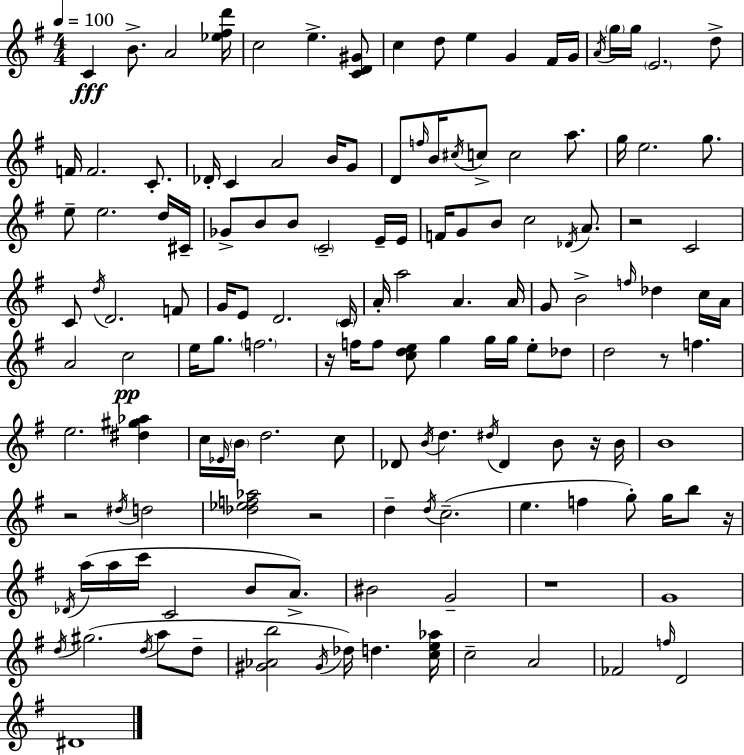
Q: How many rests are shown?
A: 8